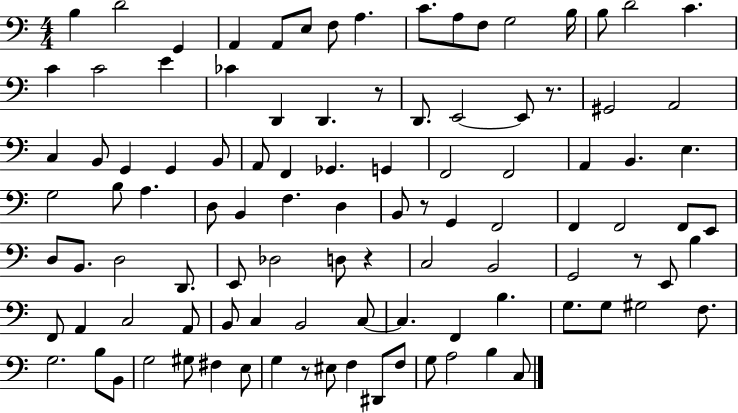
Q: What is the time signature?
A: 4/4